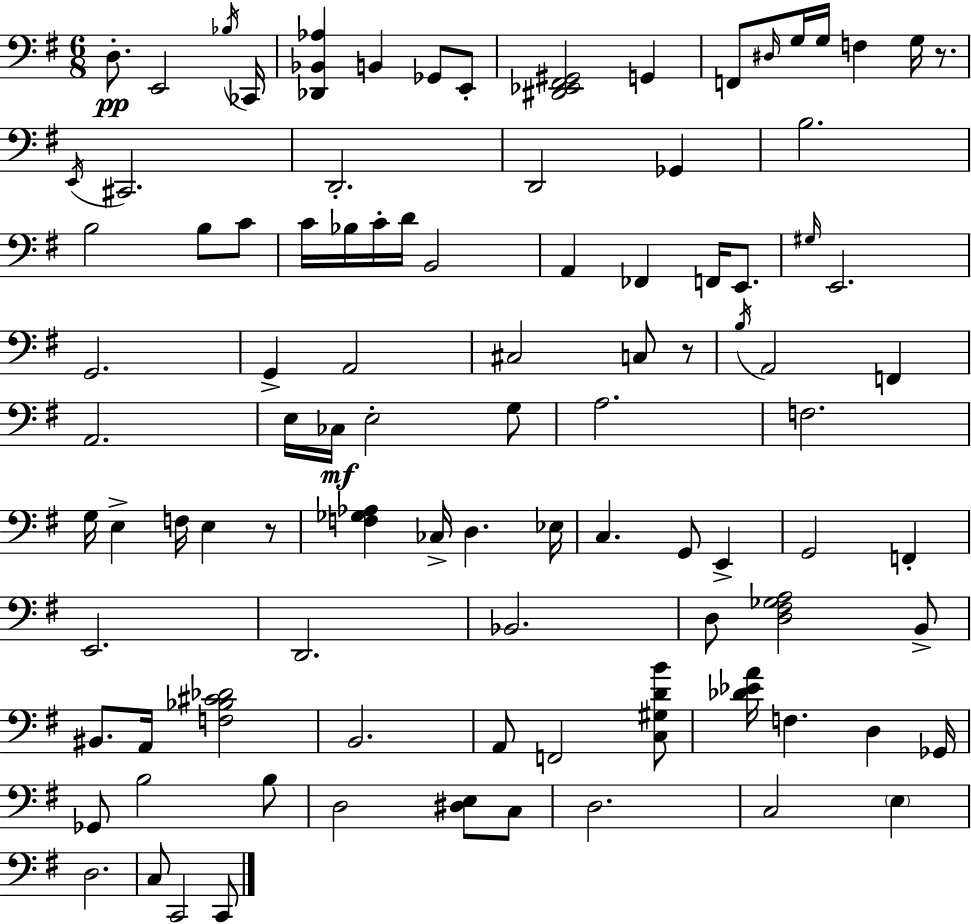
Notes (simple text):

D3/e. E2/h {Bb3/s} Cb2/s [Db2,Bb2,Ab3]/q B2/q Gb2/e E2/e [D#2,Eb2,F#2,G#2]/h G2/q F2/e {D#3/s} G3/s G3/s F3/q G3/s R/e. {E2/s} C#2/h. D2/h. D2/h Gb2/q B3/h. B3/h B3/e C4/e C4/s Bb3/s C4/s D4/s B2/h A2/q Fb2/q F2/s E2/e. {G#3/s} E2/h. G2/h. G2/q A2/h C#3/h C3/e R/e {B3/s} A2/h F2/q A2/h. E3/s Cb3/s E3/h G3/e A3/h. F3/h. G3/s E3/q F3/s E3/q R/e [F3,Gb3,Ab3]/q Cb3/s D3/q. Eb3/s C3/q. G2/e E2/q G2/h F2/q E2/h. D2/h. Bb2/h. D3/e [D3,F#3,Gb3,A3]/h B2/e B#2/e. A2/s [F3,Bb3,C#4,Db4]/h B2/h. A2/e F2/h [C3,G#3,D4,B4]/e [Db4,Eb4,A4]/s F3/q. D3/q Gb2/s Gb2/e B3/h B3/e D3/h [D#3,E3]/e C3/e D3/h. C3/h E3/q D3/h. C3/e C2/h C2/e